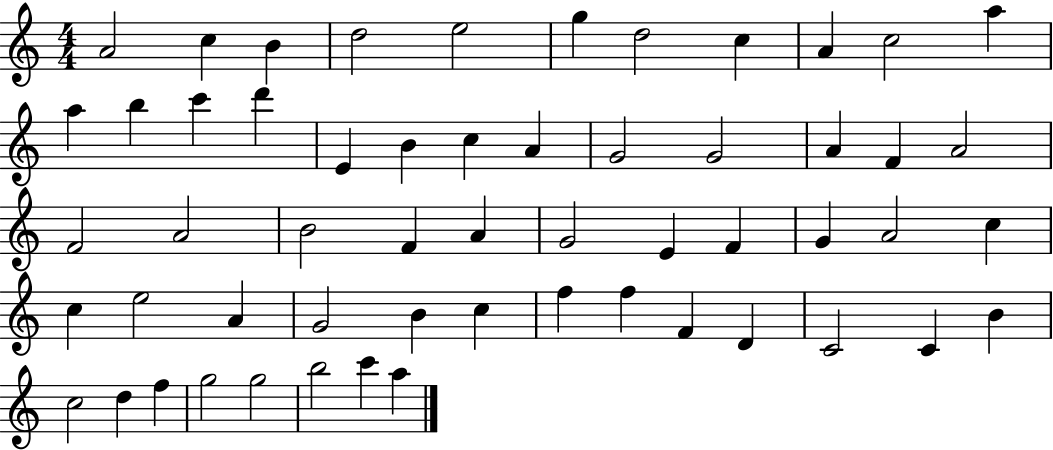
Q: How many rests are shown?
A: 0